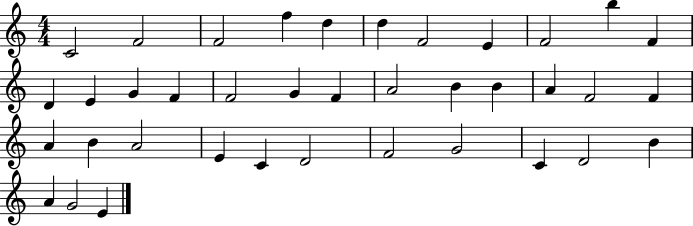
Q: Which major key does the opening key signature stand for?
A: C major